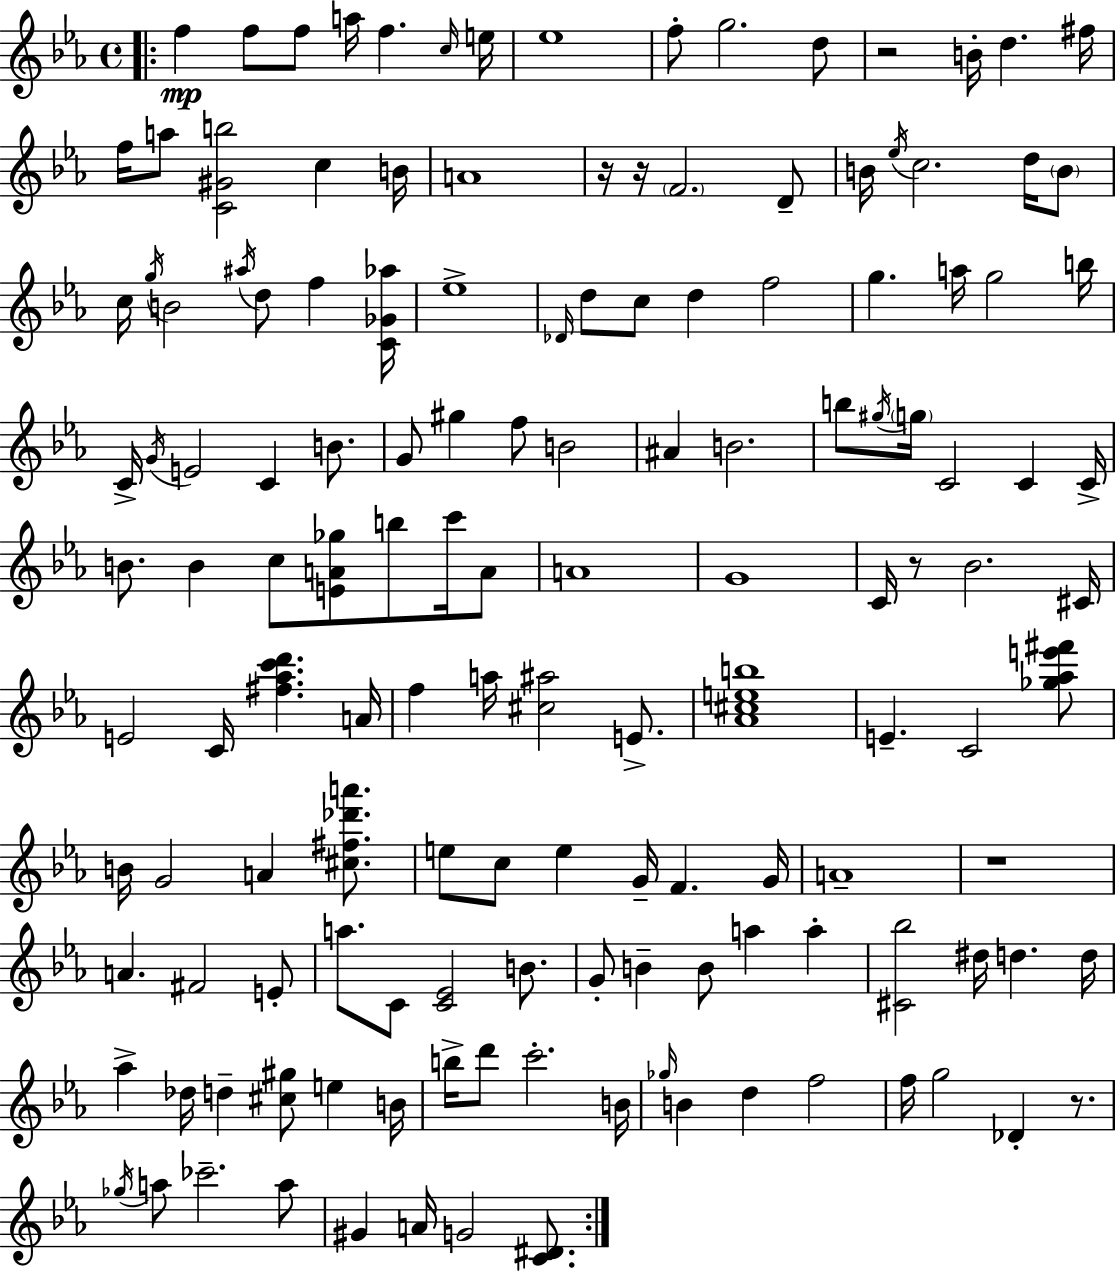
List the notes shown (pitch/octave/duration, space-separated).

F5/q F5/e F5/e A5/s F5/q. {C5/s} E5/s Eb5/w F5/e G5/h. D5/e R/h B4/s D5/q. F#5/s F5/s A5/e [C4,G#4,B5]/h C5/q B4/s A4/w R/s R/s F4/h. D4/e B4/s {Eb5/s} C5/h. D5/s B4/e C5/s {G5/s} B4/h {A#5/s} D5/e F5/q [C4,Gb4,Ab5]/s Eb5/w {Db4/s} D5/e C5/e D5/q F5/h G5/q. A5/s G5/h B5/s C4/s {G4/s} E4/h C4/q B4/e. G4/e G#5/q F5/e B4/h A#4/q B4/h. B5/e {G#5/s} G5/s C4/h C4/q C4/s B4/e. B4/q C5/e [E4,A4,Gb5]/e B5/e C6/s A4/e A4/w G4/w C4/s R/e Bb4/h. C#4/s E4/h C4/s [F#5,Ab5,C6,D6]/q. A4/s F5/q A5/s [C#5,A#5]/h E4/e. [Ab4,C#5,E5,B5]/w E4/q. C4/h [Gb5,Ab5,E6,F#6]/e B4/s G4/h A4/q [C#5,F#5,Db6,A6]/e. E5/e C5/e E5/q G4/s F4/q. G4/s A4/w R/w A4/q. F#4/h E4/e A5/e. C4/e [C4,Eb4]/h B4/e. G4/e B4/q B4/e A5/q A5/q [C#4,Bb5]/h D#5/s D5/q. D5/s Ab5/q Db5/s D5/q [C#5,G#5]/e E5/q B4/s B5/s D6/e C6/h. B4/s {Gb5/s} B4/q D5/q F5/h F5/s G5/h Db4/q R/e. {Gb5/s} A5/e Cb6/h. A5/e G#4/q A4/s G4/h [C4,D#4]/e.